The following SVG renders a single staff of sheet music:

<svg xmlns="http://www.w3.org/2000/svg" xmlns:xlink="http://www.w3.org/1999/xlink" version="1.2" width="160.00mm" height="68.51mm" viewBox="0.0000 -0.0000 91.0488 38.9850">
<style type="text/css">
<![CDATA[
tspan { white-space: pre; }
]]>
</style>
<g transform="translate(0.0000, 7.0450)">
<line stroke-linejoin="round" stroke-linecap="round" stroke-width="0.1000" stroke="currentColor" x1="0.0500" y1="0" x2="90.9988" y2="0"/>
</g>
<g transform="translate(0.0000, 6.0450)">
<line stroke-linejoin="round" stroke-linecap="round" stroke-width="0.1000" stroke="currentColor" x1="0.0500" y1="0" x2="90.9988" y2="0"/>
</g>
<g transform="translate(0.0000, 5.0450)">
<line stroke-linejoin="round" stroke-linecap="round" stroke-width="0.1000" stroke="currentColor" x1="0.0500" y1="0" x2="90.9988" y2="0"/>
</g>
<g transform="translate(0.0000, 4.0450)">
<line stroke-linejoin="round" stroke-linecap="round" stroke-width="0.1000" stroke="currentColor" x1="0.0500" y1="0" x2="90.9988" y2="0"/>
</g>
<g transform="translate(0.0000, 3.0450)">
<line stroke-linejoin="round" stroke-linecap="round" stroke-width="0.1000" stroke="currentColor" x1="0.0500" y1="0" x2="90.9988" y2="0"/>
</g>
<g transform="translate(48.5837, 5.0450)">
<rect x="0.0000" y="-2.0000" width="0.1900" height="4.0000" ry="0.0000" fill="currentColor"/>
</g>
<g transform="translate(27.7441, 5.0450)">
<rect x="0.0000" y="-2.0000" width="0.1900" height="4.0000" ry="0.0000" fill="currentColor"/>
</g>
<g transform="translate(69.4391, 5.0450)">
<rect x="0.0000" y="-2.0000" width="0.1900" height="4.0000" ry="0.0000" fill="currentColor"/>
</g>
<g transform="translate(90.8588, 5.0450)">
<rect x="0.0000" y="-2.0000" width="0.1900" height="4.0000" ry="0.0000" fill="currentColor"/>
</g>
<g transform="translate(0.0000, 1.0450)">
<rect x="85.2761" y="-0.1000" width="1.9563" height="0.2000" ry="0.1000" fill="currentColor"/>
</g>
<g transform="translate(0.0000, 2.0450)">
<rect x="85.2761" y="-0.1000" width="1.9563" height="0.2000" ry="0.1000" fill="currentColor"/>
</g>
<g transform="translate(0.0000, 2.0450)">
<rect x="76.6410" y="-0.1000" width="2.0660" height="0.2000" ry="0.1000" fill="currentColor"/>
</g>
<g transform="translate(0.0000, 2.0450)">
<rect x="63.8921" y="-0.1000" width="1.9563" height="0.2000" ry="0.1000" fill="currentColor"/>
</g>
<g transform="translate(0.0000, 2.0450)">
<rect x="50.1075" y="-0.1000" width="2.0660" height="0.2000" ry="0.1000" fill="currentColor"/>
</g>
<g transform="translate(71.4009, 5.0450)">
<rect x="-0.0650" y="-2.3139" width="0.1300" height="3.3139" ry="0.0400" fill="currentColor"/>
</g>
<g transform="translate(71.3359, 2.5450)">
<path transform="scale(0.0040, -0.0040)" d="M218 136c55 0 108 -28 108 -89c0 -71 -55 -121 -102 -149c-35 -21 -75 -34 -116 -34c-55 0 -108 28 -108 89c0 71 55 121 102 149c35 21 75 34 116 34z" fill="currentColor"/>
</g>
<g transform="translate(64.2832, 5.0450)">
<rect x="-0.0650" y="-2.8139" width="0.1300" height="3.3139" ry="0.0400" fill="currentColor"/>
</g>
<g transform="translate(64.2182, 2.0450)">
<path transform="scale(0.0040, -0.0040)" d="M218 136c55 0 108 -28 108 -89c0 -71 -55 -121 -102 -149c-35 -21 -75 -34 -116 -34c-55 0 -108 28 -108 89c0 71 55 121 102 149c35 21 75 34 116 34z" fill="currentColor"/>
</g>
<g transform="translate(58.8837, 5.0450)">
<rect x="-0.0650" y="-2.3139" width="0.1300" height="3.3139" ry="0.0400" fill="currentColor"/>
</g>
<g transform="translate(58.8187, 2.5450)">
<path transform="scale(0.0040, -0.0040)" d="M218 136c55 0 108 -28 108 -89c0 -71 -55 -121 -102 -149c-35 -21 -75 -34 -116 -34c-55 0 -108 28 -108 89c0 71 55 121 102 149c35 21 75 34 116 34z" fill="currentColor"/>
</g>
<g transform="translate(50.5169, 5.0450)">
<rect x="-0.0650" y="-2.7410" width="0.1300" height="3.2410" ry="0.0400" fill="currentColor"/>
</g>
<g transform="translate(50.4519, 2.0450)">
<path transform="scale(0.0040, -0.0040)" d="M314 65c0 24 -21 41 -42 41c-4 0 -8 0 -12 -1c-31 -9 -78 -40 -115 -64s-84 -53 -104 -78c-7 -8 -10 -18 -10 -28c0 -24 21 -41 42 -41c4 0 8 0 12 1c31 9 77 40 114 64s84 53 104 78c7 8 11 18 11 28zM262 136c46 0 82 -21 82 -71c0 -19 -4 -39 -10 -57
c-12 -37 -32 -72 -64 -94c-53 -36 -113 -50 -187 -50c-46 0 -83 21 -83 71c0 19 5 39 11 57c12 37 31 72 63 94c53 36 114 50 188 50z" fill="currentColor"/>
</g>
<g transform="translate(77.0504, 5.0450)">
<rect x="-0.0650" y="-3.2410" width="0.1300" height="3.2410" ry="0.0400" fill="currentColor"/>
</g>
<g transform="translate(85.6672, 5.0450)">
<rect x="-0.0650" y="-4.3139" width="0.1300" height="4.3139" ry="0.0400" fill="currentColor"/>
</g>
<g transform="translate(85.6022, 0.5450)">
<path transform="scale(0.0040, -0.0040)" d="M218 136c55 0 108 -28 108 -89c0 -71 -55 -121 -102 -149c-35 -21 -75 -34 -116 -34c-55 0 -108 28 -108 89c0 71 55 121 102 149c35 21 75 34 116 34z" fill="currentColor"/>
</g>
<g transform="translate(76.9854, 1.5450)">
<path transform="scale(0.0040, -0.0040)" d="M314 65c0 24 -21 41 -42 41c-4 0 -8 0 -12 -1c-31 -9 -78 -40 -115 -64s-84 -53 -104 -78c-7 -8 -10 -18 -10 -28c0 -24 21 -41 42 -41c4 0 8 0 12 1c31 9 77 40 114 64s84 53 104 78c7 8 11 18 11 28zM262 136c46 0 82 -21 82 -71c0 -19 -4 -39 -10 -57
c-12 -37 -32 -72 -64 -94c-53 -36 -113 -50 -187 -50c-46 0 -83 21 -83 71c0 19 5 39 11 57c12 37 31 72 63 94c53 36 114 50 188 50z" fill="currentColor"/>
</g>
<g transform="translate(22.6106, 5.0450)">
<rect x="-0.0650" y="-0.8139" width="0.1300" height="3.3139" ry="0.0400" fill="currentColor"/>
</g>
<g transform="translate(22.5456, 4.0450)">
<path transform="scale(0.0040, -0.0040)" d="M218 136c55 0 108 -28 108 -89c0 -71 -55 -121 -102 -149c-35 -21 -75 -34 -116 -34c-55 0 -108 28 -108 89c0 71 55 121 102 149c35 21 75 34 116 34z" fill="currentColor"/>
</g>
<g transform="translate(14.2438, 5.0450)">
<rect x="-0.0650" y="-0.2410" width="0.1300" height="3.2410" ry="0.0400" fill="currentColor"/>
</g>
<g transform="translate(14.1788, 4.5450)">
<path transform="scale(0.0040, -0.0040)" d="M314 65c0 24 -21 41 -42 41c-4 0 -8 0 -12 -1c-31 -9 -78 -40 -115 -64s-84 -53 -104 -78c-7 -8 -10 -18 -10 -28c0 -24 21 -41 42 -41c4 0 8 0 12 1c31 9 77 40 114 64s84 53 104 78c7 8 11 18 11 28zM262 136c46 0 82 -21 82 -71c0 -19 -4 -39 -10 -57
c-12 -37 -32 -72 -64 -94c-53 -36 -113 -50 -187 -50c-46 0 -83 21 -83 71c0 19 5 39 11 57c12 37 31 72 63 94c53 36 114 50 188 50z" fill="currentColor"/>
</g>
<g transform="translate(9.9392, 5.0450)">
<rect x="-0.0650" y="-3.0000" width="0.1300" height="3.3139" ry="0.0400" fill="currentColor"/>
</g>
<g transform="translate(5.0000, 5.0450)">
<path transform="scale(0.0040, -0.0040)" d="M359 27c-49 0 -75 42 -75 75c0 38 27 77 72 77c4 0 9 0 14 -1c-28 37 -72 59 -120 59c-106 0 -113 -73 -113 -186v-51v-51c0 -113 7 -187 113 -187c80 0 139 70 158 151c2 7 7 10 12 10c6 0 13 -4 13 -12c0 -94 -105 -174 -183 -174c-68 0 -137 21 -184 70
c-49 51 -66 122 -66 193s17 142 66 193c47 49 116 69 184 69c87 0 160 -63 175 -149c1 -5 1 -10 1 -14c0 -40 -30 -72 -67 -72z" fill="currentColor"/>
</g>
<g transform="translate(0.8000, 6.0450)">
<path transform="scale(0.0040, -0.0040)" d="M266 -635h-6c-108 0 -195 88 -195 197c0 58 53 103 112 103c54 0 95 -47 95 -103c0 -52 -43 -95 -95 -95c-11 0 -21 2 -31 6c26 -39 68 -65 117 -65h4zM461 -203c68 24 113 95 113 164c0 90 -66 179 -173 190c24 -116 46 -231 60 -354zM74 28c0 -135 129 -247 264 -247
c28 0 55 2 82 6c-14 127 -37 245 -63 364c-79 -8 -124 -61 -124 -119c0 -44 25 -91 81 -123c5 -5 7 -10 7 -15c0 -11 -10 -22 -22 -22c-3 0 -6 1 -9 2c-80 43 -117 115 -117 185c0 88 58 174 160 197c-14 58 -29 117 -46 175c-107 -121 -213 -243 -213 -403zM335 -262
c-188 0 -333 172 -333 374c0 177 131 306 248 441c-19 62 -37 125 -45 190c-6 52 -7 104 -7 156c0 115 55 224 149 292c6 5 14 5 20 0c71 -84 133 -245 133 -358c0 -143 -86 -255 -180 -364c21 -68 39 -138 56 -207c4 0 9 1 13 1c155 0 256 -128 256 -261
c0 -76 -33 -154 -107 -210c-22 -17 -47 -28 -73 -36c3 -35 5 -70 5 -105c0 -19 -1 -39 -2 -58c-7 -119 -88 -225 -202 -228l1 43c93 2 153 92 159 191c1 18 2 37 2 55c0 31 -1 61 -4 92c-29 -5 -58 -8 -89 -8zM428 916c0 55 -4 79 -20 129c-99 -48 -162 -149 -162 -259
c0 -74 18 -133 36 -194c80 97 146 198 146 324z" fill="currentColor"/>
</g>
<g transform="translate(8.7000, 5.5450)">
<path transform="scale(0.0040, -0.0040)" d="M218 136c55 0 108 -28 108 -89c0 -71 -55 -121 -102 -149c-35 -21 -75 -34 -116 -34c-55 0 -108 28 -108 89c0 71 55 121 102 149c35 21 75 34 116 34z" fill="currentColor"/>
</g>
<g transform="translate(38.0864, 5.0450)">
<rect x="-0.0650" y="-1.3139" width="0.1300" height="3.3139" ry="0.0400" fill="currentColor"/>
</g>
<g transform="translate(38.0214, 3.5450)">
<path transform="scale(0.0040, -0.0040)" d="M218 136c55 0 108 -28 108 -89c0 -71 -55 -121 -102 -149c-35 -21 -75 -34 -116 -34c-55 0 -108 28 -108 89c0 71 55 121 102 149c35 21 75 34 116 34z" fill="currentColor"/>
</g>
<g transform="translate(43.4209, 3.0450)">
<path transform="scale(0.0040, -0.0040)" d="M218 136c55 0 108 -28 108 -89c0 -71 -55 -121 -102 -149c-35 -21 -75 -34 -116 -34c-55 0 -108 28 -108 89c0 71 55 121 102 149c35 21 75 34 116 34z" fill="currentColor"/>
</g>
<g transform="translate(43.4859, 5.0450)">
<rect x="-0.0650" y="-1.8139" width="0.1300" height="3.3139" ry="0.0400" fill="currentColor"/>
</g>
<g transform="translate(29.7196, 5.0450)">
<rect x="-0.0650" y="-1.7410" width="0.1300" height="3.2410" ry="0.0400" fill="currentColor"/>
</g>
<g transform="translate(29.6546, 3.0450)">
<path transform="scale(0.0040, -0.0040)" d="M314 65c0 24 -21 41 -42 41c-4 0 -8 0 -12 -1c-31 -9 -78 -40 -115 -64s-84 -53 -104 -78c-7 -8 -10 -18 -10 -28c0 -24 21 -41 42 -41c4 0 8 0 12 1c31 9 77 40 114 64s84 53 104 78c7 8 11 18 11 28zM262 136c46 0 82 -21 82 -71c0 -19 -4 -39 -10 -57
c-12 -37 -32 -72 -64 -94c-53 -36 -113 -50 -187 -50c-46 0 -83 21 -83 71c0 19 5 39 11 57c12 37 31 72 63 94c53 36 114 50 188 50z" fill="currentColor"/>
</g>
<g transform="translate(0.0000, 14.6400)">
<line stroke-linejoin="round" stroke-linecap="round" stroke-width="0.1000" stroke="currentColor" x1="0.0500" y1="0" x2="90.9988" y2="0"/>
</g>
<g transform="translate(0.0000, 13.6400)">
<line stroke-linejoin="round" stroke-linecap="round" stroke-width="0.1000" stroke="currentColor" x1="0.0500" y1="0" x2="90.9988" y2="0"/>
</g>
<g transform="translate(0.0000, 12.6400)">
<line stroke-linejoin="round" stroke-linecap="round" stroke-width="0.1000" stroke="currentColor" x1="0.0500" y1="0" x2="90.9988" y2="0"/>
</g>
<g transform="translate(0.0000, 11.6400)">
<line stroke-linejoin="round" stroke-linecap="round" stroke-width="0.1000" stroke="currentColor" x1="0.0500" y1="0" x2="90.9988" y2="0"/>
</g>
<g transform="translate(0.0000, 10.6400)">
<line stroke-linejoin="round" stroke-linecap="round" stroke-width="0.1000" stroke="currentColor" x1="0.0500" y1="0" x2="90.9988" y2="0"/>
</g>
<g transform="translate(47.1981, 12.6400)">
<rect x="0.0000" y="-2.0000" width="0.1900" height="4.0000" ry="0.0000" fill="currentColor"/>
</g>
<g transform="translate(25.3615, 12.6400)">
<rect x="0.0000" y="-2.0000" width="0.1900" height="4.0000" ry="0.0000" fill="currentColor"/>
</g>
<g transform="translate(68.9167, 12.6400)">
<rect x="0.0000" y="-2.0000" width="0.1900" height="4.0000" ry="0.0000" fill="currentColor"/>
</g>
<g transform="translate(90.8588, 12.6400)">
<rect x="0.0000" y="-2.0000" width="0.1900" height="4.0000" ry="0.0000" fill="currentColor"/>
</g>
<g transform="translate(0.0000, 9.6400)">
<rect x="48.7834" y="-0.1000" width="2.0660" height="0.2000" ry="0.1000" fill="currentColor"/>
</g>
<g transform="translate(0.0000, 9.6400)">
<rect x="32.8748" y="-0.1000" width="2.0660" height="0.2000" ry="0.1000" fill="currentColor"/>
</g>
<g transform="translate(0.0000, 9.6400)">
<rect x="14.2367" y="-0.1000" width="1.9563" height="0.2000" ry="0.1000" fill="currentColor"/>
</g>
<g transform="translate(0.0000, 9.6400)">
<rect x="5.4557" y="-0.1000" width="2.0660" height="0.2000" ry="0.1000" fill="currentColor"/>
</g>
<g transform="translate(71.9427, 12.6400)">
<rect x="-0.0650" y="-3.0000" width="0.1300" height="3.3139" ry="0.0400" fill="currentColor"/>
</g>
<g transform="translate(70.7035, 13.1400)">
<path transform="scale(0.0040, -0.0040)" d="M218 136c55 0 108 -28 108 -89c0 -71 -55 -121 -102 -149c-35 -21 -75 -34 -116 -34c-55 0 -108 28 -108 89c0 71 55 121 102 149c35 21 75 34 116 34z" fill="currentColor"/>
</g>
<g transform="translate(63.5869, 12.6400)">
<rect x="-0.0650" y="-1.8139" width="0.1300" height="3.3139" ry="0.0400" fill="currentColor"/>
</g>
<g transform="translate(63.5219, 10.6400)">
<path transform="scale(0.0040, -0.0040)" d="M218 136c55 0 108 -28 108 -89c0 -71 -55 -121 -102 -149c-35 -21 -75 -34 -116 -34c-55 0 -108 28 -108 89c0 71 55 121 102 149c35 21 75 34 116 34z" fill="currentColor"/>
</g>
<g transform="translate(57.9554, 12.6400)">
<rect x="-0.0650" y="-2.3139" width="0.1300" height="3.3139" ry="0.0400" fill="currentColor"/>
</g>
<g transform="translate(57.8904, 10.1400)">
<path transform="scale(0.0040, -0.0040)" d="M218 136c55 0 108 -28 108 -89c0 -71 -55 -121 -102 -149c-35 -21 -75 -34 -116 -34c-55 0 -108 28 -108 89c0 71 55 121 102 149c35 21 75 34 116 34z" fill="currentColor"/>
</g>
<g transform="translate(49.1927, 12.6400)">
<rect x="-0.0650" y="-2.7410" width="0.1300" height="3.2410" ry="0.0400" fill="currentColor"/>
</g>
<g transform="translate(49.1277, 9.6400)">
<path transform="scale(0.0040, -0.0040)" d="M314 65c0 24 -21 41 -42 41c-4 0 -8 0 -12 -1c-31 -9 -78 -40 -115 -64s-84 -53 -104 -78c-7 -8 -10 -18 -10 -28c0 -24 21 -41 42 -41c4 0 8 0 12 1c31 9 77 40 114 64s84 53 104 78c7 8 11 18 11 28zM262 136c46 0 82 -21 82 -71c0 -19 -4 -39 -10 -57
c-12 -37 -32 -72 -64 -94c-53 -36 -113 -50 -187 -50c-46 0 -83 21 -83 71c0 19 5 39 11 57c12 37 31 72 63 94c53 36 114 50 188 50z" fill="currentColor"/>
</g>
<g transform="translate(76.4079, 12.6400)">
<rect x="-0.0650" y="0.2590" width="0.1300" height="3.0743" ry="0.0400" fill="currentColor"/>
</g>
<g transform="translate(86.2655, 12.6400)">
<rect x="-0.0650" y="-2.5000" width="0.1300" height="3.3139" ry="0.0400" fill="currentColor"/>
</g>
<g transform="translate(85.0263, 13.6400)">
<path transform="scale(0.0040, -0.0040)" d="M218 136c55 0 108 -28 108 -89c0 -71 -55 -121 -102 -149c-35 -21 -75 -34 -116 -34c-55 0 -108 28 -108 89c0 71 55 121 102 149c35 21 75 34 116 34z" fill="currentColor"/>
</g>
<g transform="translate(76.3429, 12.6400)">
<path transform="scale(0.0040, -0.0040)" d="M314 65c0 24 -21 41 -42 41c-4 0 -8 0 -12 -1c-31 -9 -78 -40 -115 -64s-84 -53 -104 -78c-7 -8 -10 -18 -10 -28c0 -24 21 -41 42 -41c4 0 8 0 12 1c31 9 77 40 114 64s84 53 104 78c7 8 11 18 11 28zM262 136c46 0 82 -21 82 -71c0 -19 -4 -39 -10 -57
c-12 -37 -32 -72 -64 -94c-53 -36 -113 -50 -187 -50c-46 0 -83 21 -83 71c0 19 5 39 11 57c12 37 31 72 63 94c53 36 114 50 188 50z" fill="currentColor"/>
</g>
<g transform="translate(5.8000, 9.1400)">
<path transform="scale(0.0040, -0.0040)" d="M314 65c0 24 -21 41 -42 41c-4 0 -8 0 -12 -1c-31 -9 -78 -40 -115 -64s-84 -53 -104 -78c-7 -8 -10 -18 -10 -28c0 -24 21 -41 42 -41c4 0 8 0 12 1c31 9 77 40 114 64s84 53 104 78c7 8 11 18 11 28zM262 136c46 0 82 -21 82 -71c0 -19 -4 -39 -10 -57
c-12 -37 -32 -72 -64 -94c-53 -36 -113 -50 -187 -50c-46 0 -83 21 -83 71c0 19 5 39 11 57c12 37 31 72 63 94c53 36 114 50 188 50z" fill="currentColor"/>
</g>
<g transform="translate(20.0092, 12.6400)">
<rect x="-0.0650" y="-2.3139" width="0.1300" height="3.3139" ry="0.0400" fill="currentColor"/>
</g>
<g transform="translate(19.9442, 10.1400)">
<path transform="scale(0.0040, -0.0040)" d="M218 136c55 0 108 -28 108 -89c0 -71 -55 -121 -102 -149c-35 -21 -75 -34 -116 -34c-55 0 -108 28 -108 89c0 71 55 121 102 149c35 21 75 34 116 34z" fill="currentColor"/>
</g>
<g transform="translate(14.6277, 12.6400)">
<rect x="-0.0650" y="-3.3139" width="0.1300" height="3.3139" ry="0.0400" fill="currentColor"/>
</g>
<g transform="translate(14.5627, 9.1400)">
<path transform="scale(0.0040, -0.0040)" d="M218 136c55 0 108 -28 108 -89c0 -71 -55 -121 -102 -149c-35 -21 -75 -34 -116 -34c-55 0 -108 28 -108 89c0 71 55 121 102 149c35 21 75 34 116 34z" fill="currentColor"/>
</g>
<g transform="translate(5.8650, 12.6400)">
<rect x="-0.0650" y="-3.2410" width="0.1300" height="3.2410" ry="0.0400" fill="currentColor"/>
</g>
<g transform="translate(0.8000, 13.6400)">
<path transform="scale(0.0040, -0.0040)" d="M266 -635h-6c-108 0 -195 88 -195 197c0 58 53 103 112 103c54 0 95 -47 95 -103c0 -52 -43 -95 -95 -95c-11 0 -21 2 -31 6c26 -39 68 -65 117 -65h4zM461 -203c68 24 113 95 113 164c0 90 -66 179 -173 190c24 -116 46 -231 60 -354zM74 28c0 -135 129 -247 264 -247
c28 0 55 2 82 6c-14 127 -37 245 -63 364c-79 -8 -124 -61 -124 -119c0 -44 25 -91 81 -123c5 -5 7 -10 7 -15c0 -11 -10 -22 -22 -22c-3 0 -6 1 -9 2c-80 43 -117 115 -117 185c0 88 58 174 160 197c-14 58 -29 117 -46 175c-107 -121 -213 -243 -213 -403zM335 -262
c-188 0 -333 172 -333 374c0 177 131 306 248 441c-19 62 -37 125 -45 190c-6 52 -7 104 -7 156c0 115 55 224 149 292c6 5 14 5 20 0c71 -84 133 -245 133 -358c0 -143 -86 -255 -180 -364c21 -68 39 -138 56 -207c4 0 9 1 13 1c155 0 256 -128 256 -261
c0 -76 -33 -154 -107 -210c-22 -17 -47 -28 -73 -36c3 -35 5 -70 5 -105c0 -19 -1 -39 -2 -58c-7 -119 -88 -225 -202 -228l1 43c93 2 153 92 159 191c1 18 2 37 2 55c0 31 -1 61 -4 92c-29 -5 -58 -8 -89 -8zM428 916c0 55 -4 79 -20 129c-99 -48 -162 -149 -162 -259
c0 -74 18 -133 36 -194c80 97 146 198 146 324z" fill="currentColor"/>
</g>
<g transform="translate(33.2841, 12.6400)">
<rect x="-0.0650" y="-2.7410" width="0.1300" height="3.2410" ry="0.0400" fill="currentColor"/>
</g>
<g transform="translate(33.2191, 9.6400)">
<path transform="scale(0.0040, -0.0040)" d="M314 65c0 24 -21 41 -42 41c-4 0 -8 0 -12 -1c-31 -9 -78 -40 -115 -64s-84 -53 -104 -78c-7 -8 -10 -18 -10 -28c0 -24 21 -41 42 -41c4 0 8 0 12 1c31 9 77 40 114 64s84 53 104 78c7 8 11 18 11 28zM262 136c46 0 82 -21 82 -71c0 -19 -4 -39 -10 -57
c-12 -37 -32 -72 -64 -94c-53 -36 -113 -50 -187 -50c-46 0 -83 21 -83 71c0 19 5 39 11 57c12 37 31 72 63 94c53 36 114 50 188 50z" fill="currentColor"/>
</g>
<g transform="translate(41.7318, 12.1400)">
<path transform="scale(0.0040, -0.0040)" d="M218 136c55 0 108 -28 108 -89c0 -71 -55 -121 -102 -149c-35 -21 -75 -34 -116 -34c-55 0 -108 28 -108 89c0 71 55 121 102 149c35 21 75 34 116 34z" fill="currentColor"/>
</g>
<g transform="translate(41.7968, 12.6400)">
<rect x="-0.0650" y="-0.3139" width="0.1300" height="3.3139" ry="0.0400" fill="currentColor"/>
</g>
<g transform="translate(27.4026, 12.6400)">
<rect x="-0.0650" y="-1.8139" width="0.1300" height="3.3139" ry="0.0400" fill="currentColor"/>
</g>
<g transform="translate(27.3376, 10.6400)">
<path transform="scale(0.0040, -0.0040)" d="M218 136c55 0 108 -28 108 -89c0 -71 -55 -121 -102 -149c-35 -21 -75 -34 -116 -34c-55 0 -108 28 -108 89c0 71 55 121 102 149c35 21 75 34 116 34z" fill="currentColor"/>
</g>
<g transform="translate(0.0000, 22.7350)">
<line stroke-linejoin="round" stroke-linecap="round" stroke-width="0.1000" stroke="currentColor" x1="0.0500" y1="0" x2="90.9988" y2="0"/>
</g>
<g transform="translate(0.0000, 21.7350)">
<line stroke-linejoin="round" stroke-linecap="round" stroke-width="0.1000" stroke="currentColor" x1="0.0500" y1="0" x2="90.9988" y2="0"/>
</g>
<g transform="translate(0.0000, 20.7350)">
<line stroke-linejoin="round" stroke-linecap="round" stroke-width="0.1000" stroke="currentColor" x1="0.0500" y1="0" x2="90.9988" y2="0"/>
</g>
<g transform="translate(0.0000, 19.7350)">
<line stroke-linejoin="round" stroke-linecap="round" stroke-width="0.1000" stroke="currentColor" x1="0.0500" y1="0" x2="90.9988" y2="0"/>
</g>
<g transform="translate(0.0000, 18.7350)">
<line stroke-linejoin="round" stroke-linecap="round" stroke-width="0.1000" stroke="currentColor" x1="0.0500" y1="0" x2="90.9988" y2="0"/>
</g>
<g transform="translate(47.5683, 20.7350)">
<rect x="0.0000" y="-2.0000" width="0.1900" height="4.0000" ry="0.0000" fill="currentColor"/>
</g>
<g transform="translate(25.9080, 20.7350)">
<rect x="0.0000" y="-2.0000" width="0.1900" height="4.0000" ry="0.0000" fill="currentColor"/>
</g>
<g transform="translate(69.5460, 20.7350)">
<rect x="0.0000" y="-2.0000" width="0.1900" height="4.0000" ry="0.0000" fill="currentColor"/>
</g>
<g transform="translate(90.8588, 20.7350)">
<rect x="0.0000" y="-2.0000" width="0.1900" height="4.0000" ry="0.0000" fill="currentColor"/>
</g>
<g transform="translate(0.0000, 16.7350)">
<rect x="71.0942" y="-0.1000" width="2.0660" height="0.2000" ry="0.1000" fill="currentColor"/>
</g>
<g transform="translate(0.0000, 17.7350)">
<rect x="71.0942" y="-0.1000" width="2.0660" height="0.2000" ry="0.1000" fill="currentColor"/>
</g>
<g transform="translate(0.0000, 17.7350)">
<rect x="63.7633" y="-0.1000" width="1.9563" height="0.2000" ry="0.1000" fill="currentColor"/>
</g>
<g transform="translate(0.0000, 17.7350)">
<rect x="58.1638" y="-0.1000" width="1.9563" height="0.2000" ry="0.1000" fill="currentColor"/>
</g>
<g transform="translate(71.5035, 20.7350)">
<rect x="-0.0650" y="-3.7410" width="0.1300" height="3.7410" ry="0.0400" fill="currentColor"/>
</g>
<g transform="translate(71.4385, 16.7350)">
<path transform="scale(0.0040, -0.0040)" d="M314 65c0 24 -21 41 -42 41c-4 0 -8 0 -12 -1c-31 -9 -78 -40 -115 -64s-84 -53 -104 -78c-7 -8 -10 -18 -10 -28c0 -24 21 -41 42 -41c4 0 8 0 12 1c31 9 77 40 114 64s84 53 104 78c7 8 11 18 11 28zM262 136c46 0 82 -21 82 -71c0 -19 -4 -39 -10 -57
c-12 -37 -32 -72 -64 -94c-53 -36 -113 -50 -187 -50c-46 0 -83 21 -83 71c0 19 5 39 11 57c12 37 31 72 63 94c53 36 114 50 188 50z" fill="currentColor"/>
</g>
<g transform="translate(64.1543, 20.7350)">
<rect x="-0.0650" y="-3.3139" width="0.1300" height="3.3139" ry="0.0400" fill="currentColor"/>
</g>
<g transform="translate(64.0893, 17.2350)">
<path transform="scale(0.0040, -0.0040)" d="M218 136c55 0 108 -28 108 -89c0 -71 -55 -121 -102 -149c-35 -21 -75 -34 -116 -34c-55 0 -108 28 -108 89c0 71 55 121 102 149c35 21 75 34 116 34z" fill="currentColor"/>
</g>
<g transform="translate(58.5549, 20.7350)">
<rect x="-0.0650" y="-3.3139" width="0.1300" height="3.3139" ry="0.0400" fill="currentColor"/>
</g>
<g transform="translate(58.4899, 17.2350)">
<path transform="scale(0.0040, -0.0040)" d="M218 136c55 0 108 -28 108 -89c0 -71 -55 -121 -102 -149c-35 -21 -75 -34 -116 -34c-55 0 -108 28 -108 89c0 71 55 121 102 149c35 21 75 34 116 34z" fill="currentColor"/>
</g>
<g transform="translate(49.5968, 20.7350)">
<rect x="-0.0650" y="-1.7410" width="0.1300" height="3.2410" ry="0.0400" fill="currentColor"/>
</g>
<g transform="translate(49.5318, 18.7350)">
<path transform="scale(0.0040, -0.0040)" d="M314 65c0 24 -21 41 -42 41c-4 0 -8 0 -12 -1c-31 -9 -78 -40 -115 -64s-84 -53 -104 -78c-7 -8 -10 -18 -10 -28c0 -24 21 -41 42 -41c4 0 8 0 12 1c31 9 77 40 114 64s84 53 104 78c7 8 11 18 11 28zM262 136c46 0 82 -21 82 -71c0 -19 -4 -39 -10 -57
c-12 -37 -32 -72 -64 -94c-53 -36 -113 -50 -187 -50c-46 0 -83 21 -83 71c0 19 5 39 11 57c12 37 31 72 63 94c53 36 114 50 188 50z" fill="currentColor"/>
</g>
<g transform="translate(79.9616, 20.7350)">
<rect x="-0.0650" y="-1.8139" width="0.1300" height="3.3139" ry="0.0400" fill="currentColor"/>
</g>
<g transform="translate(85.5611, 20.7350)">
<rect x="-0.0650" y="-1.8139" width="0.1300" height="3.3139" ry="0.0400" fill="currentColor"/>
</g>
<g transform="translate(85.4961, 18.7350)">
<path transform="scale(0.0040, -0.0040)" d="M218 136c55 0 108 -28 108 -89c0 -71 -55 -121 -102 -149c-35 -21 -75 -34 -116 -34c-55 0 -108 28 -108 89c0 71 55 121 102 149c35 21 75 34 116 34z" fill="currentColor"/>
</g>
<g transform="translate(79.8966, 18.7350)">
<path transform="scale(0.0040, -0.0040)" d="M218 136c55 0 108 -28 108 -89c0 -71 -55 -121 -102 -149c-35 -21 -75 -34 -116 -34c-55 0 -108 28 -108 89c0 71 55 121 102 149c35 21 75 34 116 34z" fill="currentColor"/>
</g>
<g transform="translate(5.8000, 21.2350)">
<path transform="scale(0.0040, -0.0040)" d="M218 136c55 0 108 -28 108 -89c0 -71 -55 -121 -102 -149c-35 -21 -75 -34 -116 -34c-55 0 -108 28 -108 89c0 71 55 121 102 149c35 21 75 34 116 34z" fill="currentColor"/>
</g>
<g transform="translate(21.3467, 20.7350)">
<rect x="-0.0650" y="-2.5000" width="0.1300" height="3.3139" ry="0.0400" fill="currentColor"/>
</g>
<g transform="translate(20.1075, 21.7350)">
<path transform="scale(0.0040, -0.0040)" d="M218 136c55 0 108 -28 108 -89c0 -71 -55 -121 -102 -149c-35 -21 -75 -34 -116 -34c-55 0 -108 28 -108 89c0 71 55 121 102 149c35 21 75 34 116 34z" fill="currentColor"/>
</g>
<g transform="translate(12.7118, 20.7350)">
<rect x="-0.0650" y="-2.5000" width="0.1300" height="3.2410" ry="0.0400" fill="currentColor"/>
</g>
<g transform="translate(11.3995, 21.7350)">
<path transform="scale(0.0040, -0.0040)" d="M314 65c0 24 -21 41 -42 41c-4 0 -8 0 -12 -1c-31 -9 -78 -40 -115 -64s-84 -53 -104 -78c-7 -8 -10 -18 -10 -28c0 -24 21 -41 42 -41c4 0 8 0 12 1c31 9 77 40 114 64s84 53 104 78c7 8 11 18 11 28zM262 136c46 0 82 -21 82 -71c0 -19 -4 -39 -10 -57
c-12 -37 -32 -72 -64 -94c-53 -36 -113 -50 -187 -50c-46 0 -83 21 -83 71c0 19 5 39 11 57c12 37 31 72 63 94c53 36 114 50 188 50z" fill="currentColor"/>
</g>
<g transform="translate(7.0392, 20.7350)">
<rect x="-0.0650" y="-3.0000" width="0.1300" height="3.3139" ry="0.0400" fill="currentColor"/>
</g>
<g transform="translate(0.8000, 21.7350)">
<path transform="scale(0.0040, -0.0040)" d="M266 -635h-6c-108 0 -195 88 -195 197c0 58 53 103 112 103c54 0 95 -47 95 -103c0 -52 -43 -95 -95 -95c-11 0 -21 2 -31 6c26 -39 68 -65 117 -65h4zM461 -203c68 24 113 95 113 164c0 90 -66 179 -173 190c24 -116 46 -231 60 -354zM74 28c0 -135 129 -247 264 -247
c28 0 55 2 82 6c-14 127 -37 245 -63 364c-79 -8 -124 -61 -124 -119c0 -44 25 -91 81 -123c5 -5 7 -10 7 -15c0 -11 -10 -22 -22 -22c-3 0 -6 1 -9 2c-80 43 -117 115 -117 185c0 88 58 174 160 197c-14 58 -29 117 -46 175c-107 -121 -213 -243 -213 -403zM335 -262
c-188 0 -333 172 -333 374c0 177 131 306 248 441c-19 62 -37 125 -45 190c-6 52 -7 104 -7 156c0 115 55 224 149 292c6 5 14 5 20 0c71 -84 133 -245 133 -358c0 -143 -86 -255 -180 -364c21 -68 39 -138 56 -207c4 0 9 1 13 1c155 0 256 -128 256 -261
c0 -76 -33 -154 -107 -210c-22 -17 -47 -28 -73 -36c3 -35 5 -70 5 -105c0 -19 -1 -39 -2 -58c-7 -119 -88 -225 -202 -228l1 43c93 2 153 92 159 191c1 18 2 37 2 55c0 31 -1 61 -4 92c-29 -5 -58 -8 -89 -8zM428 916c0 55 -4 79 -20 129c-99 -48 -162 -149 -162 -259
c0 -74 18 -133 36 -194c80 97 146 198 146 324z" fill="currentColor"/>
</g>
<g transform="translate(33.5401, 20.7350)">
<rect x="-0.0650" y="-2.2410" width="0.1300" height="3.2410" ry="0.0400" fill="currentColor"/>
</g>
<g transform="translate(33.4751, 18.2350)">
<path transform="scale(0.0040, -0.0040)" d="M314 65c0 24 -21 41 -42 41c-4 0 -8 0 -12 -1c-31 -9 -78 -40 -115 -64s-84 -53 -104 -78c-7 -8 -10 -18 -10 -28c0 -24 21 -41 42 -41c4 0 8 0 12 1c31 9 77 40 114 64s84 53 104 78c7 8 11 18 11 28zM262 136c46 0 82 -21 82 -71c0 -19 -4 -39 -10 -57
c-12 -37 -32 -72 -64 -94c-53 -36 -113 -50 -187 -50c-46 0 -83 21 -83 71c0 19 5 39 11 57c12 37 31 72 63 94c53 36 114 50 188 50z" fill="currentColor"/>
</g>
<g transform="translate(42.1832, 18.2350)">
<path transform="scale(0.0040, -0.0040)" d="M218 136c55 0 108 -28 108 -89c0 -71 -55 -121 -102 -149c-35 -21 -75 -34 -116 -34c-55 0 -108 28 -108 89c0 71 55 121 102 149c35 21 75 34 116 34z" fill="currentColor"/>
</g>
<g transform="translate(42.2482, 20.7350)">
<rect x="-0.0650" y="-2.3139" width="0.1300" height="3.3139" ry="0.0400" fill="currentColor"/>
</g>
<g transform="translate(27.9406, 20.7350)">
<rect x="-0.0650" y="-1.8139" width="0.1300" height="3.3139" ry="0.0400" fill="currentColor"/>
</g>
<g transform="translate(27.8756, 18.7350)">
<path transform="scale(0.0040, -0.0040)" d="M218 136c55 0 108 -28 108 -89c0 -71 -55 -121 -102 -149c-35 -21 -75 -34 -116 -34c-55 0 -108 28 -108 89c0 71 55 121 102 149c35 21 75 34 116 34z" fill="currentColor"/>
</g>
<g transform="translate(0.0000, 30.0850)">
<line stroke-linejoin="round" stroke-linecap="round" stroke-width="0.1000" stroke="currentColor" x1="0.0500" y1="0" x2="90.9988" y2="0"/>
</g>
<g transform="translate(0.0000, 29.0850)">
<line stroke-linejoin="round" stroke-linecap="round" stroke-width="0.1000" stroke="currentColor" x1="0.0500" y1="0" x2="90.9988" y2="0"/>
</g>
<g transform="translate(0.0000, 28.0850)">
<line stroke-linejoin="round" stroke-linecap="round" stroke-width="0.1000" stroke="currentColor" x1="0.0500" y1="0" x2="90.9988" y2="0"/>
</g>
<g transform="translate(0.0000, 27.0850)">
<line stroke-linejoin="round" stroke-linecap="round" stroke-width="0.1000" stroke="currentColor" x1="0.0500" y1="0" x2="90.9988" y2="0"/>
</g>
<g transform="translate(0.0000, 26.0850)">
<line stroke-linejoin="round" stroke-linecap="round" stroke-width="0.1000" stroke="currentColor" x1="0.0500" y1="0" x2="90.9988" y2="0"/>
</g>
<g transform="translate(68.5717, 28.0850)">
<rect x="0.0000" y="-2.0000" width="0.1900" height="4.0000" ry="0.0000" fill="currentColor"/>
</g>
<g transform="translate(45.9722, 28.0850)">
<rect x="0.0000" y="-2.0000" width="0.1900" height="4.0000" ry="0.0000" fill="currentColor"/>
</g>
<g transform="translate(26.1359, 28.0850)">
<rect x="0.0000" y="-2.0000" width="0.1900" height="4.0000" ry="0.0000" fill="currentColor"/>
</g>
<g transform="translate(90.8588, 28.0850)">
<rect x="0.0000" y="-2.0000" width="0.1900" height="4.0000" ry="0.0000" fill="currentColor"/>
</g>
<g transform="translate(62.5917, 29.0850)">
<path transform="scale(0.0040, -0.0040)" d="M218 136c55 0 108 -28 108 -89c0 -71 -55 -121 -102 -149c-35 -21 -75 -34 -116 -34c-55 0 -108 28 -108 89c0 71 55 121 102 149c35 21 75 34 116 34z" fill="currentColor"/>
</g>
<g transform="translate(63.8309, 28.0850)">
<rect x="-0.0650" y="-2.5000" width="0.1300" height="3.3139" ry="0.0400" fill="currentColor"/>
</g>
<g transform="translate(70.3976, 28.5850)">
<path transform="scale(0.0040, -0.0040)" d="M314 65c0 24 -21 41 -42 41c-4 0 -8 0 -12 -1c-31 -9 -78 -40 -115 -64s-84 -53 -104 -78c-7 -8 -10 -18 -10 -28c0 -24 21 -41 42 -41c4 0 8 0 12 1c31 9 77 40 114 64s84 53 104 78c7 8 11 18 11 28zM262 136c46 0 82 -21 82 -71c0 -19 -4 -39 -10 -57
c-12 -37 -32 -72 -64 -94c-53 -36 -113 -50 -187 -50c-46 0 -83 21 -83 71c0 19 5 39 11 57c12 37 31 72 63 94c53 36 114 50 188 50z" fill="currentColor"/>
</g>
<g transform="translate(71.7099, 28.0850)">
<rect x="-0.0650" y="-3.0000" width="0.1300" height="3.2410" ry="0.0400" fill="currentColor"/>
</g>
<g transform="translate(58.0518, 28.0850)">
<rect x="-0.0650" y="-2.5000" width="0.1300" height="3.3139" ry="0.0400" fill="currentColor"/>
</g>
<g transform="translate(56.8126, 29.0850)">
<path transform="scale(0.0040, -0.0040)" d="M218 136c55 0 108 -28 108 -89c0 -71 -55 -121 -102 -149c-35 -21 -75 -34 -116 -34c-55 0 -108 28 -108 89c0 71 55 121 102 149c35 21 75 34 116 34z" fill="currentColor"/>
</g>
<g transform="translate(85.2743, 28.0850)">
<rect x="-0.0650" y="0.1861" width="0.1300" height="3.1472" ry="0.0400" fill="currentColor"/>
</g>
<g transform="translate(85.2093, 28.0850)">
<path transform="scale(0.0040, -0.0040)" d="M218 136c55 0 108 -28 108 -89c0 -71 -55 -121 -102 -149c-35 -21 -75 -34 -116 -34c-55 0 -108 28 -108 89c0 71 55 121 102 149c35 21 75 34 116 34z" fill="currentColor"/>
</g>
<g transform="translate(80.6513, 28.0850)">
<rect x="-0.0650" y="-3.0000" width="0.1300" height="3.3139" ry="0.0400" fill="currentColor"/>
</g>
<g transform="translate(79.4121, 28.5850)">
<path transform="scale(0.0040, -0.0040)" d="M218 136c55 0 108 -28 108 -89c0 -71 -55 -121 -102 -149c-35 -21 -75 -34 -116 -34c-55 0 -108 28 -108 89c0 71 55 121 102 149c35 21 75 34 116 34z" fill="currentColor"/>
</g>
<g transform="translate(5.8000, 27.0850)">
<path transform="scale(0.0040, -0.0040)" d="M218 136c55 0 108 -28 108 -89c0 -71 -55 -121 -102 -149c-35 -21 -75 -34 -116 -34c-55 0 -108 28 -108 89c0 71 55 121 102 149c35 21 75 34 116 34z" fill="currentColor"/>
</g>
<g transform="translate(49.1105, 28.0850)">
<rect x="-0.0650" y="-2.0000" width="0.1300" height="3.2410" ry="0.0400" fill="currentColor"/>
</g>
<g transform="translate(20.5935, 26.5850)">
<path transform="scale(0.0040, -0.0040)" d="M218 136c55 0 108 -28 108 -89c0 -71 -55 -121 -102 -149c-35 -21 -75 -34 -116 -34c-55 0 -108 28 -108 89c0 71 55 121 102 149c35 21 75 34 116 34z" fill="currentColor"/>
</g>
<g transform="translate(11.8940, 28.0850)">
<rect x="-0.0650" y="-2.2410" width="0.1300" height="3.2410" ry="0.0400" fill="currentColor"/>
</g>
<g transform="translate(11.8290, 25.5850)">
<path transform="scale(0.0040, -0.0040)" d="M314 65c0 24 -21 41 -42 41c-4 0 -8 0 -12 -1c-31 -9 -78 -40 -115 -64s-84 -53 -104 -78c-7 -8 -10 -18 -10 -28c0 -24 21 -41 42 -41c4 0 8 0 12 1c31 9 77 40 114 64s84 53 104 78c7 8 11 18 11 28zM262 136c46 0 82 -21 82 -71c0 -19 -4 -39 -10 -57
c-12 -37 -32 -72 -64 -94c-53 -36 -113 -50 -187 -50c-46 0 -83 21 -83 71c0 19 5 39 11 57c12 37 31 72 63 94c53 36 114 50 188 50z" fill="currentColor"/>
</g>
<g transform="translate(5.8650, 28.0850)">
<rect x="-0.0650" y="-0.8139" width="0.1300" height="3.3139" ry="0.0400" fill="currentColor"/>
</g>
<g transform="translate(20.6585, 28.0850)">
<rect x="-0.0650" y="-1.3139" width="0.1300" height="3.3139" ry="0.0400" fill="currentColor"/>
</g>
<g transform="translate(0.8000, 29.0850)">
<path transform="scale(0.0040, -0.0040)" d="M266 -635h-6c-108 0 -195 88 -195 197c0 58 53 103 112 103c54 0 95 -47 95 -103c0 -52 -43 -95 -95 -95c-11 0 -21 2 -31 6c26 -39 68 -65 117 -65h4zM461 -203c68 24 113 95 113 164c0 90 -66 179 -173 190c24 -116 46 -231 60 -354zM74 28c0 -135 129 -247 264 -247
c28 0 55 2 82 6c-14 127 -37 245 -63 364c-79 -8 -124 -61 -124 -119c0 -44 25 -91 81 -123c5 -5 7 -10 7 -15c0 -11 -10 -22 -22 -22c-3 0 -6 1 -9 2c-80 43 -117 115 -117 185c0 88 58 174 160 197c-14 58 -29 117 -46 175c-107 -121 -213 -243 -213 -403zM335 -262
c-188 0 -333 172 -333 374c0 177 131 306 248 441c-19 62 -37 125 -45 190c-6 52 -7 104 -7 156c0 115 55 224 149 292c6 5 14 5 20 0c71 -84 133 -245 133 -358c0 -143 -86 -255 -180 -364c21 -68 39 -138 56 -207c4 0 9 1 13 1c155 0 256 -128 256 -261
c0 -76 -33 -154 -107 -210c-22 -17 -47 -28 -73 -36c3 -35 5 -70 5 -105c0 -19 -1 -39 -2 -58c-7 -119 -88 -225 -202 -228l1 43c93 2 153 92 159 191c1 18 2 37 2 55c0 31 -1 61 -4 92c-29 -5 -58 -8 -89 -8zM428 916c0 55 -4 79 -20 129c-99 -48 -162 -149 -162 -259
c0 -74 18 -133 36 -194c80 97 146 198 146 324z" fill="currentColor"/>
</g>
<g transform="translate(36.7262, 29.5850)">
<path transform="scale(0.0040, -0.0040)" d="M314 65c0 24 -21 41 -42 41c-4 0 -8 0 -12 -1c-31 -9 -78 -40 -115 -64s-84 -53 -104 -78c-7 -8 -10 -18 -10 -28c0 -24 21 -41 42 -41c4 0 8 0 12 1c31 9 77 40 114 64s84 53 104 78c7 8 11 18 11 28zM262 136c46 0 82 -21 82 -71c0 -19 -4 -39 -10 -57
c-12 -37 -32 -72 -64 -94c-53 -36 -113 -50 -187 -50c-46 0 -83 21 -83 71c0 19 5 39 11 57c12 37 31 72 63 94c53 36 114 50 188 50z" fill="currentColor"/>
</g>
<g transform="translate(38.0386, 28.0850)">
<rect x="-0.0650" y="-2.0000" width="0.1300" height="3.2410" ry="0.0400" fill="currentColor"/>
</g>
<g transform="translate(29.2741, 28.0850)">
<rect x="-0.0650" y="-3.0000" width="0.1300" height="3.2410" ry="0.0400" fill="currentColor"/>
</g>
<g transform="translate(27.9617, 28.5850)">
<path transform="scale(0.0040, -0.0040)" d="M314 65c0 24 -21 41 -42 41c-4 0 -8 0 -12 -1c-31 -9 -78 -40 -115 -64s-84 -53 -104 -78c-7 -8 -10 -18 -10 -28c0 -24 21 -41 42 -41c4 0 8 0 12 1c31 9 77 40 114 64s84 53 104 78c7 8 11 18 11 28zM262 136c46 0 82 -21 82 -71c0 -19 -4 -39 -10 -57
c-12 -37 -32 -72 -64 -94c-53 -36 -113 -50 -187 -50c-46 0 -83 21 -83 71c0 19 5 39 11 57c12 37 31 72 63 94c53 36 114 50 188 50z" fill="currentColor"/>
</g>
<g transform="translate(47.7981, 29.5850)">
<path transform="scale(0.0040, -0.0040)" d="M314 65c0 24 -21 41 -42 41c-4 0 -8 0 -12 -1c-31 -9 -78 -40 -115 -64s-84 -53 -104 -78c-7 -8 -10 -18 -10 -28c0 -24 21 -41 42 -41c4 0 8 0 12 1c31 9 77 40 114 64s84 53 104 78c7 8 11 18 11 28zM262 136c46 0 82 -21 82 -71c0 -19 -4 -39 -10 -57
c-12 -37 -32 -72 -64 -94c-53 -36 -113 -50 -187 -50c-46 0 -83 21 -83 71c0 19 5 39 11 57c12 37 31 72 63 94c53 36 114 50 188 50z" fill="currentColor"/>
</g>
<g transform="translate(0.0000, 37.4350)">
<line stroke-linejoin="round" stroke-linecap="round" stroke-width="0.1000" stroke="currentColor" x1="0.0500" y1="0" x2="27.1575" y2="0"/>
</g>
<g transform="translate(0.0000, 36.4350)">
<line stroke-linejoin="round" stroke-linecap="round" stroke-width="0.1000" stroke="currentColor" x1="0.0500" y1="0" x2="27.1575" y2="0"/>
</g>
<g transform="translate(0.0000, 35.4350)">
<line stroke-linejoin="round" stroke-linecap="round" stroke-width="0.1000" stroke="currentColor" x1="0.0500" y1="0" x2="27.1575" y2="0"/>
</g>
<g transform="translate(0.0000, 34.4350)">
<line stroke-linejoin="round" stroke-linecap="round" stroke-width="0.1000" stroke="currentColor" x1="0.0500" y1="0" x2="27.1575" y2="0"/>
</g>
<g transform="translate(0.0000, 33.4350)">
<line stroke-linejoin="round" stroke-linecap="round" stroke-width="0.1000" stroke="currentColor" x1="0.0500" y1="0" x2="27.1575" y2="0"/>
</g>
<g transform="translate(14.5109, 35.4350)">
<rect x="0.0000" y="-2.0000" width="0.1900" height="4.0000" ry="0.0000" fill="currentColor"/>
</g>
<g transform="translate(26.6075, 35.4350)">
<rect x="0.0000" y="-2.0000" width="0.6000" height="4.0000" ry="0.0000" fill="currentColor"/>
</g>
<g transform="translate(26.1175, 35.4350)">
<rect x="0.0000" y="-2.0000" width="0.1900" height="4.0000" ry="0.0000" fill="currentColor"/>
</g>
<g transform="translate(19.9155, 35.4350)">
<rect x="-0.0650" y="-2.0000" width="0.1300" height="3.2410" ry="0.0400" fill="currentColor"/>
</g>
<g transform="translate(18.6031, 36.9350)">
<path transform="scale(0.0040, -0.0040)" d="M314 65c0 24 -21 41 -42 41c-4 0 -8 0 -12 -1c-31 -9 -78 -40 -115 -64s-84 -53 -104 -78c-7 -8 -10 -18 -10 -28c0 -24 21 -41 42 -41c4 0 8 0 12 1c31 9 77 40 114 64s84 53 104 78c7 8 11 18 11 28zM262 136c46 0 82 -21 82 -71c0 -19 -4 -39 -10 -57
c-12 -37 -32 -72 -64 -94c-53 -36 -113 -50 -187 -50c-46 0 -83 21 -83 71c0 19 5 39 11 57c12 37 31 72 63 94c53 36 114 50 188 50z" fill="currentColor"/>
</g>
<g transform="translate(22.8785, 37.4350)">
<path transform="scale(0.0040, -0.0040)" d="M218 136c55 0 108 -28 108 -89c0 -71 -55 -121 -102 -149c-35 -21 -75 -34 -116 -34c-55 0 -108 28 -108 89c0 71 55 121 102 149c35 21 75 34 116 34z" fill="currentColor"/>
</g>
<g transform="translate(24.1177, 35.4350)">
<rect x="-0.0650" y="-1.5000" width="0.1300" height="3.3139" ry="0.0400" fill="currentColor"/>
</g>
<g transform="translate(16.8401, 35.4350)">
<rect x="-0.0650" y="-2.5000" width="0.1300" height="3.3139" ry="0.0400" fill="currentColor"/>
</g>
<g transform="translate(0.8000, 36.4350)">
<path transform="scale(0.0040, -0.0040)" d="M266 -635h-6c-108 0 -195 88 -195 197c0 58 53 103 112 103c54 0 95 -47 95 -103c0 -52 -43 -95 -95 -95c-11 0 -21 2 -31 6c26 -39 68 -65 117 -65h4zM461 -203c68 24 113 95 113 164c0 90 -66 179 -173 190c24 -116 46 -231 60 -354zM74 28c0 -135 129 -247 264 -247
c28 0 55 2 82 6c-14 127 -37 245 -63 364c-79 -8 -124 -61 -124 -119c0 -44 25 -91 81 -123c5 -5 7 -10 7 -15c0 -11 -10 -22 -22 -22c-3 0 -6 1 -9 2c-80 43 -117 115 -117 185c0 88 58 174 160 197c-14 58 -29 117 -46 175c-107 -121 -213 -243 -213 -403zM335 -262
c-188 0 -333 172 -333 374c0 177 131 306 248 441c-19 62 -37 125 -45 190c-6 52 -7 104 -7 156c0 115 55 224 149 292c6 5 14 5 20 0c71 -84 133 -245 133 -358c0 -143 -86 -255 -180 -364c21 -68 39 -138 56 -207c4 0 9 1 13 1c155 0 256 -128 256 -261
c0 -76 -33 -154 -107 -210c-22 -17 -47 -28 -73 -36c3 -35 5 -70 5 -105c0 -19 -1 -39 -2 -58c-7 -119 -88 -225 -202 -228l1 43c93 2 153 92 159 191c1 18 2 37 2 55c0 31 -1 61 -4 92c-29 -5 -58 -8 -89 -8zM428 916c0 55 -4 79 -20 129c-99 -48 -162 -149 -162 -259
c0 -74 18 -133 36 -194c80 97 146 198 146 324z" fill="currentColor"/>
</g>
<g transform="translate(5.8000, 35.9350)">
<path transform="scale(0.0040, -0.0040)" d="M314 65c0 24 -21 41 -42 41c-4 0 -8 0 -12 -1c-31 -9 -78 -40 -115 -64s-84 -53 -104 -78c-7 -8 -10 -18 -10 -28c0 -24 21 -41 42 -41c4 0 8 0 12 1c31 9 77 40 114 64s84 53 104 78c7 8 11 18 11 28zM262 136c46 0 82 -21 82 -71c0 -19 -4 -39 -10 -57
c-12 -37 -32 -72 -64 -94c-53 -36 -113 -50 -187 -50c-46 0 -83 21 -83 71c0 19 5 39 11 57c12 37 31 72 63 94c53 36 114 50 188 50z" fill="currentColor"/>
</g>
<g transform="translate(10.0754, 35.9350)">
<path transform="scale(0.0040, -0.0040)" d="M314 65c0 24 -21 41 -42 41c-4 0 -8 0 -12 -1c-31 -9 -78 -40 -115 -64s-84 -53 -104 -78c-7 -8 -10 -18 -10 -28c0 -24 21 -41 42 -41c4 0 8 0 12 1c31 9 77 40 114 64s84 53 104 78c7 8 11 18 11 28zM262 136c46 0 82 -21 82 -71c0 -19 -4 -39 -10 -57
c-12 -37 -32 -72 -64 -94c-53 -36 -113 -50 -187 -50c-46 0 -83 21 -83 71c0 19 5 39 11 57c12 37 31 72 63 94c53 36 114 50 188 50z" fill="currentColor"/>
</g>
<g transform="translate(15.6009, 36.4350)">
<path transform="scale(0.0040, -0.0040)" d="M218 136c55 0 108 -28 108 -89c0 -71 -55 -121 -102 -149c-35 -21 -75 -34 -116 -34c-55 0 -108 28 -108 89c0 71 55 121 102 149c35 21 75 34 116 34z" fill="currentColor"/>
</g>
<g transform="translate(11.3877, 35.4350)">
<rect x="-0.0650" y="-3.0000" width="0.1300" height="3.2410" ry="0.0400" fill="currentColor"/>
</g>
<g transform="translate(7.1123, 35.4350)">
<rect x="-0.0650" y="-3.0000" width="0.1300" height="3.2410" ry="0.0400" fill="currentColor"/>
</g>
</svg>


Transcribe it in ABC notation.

X:1
T:
M:C
L:1/8
K:C
A2 c4 d2 | f4 e2 f2 | a4 g2 a2 | g2 b4 d'2 |
b4 b2 g2 | f2 a4 c2 | a4 g2 f2 | A2 B4 G2 |
A2 G4 G2 | f2 g4 g2 | f4 b2 b2 | c'4 f2 f2 |
d2 g4 e2 | A4 F4 | F4 G2 G2 | A4 A2 B2 |
A4 A4 | G2 F4 E2 |]